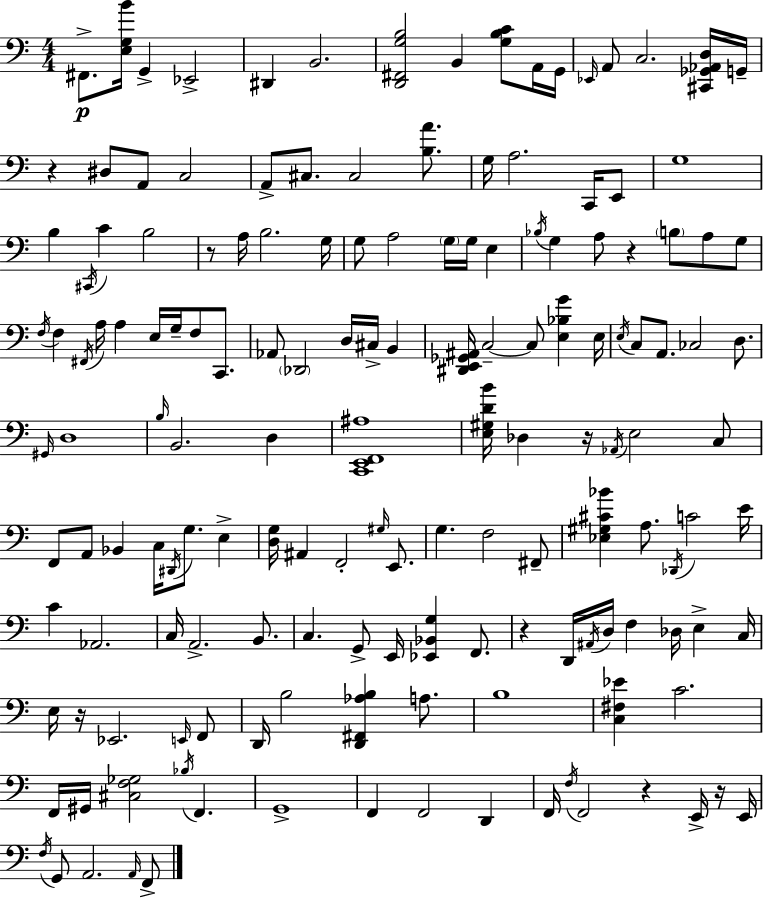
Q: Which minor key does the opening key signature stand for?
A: A minor